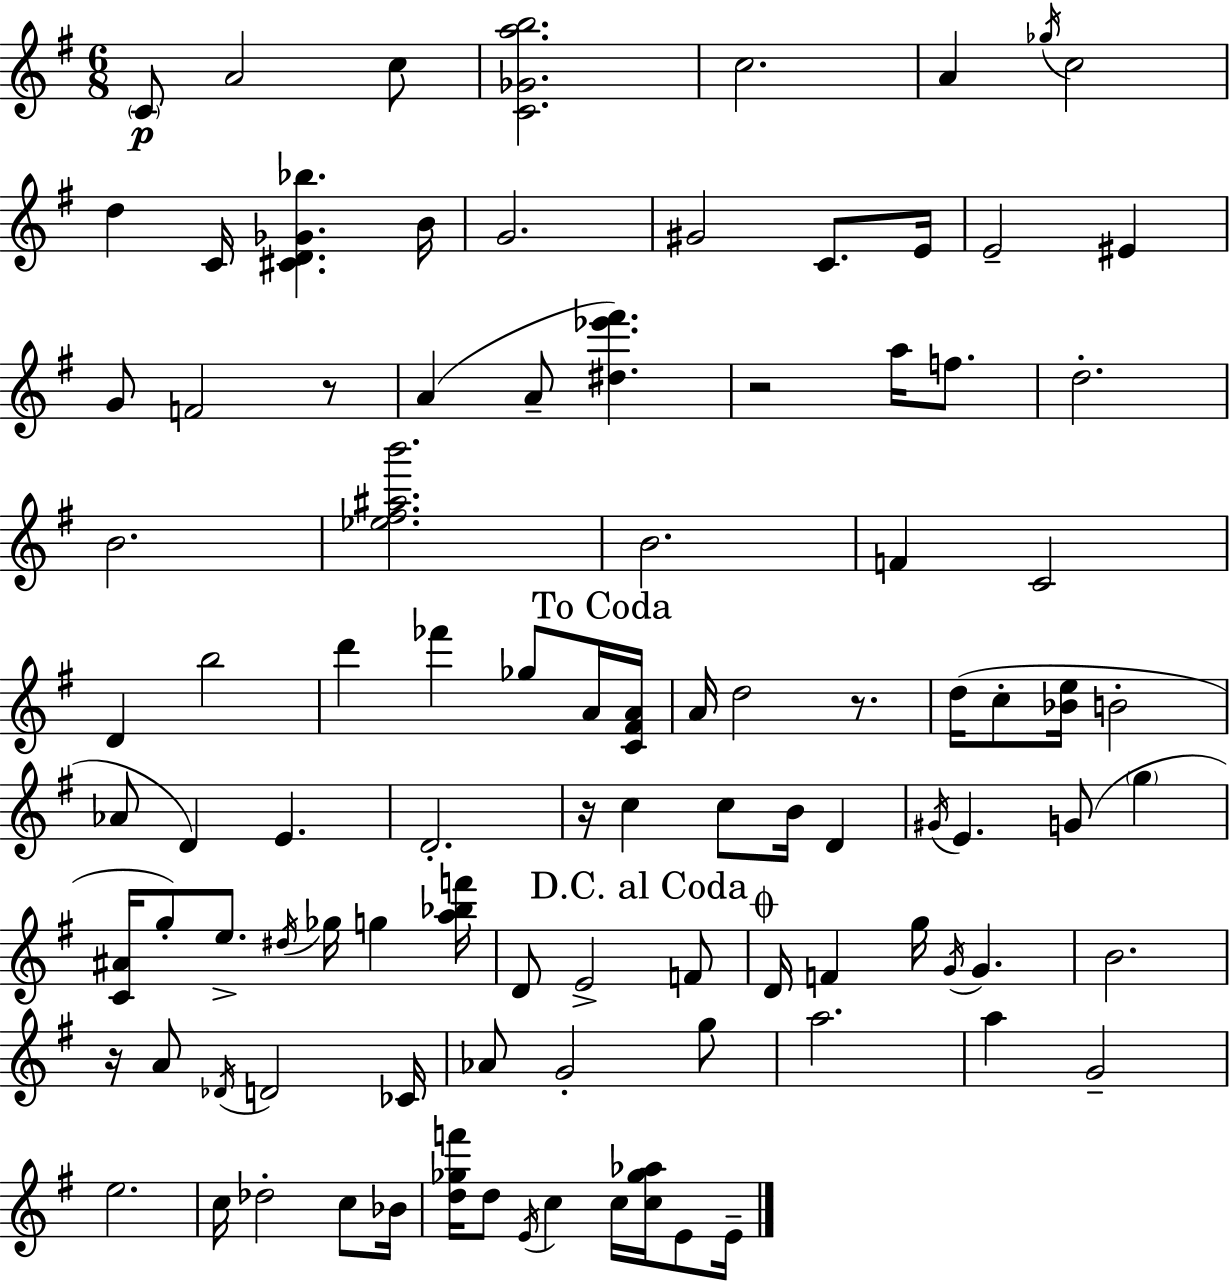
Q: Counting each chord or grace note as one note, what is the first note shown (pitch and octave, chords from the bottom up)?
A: C4